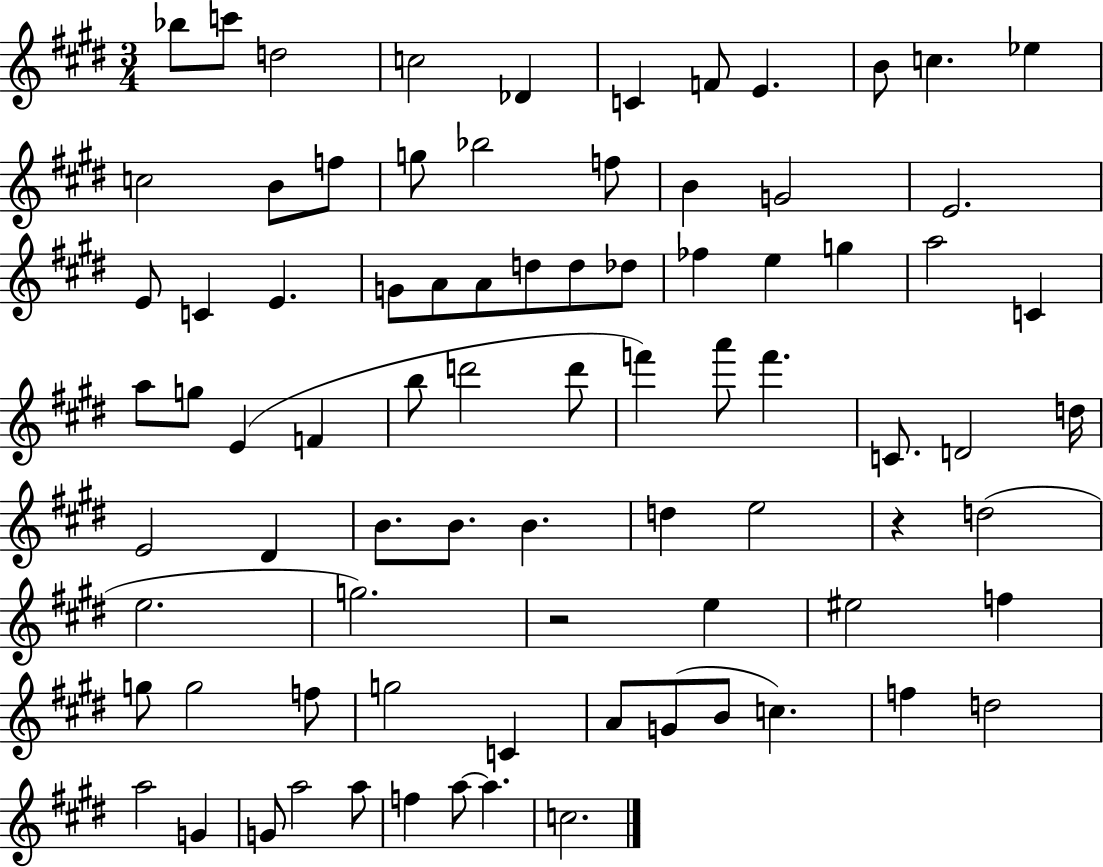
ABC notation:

X:1
T:
M:3/4
L:1/8
K:E
_b =c' =d4 | =c4 _D2 | =C2 =F E3 | B =c3 _e2 |
=c4 B =f | =g _b4 =f | B2 =G4 | E6 |
E =C2 E3 | =G A A =d =d _d | _f2 e2 =g2 | a4 =C2 |
a =g (E2 =F2 | b =d'4 =d' | =f'2) a' =f'3 | =C3/2 =D4 =d/2 |
E4 D2 | B3/2 B3/2 B3 | =d2 e4 | z2 (=d4 |
e6 | =g6) | z4 e2 | ^e4 =f2 |
=g =g4 =f | =g4 =C2 | A (=G B =c3) | =f2 =d4 |
a4 =G2 | =G a4 a | =f2 a- a3 | =c6 |]